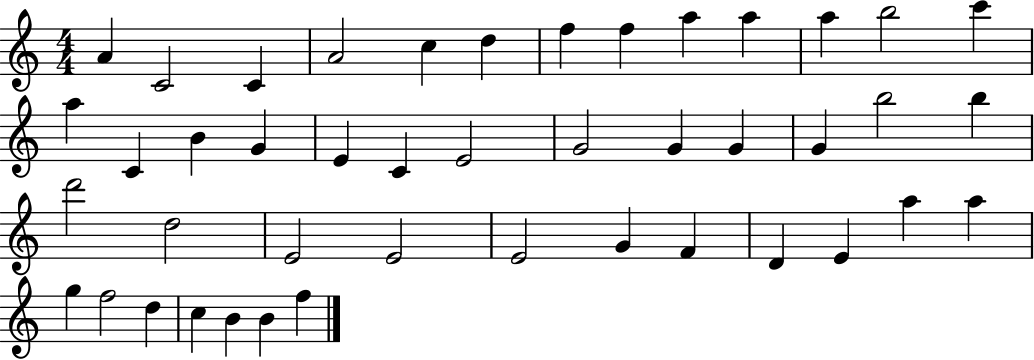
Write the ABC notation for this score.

X:1
T:
M:4/4
L:1/8
K:C
A2 C4 C2 | A4 c2 d2 | f2 f2 a2 a2 | a2 b4 c'2 |
a2 C2 B2 G2 | E2 C2 E4 | G4 G2 G2 | G2 b4 b2 |
d'4 d4 | E4 E4 | E4 G2 F2 | D2 E2 a2 a2 |
g2 f4 d2 | c2 B2 B2 f2 |]